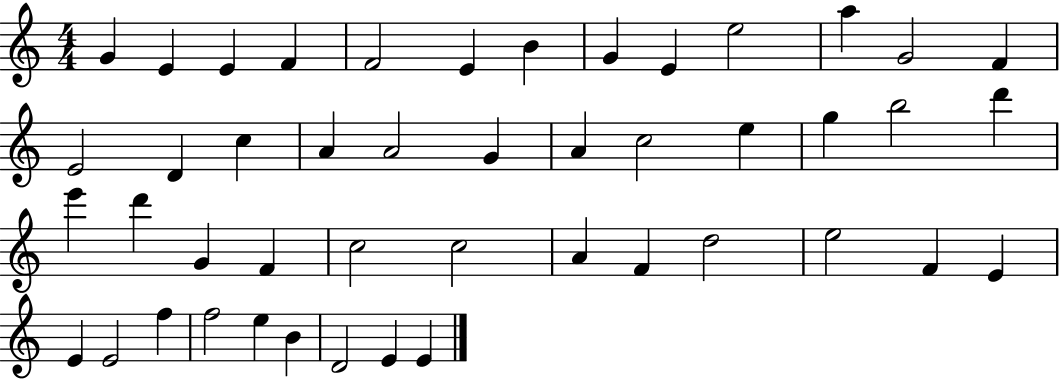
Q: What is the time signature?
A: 4/4